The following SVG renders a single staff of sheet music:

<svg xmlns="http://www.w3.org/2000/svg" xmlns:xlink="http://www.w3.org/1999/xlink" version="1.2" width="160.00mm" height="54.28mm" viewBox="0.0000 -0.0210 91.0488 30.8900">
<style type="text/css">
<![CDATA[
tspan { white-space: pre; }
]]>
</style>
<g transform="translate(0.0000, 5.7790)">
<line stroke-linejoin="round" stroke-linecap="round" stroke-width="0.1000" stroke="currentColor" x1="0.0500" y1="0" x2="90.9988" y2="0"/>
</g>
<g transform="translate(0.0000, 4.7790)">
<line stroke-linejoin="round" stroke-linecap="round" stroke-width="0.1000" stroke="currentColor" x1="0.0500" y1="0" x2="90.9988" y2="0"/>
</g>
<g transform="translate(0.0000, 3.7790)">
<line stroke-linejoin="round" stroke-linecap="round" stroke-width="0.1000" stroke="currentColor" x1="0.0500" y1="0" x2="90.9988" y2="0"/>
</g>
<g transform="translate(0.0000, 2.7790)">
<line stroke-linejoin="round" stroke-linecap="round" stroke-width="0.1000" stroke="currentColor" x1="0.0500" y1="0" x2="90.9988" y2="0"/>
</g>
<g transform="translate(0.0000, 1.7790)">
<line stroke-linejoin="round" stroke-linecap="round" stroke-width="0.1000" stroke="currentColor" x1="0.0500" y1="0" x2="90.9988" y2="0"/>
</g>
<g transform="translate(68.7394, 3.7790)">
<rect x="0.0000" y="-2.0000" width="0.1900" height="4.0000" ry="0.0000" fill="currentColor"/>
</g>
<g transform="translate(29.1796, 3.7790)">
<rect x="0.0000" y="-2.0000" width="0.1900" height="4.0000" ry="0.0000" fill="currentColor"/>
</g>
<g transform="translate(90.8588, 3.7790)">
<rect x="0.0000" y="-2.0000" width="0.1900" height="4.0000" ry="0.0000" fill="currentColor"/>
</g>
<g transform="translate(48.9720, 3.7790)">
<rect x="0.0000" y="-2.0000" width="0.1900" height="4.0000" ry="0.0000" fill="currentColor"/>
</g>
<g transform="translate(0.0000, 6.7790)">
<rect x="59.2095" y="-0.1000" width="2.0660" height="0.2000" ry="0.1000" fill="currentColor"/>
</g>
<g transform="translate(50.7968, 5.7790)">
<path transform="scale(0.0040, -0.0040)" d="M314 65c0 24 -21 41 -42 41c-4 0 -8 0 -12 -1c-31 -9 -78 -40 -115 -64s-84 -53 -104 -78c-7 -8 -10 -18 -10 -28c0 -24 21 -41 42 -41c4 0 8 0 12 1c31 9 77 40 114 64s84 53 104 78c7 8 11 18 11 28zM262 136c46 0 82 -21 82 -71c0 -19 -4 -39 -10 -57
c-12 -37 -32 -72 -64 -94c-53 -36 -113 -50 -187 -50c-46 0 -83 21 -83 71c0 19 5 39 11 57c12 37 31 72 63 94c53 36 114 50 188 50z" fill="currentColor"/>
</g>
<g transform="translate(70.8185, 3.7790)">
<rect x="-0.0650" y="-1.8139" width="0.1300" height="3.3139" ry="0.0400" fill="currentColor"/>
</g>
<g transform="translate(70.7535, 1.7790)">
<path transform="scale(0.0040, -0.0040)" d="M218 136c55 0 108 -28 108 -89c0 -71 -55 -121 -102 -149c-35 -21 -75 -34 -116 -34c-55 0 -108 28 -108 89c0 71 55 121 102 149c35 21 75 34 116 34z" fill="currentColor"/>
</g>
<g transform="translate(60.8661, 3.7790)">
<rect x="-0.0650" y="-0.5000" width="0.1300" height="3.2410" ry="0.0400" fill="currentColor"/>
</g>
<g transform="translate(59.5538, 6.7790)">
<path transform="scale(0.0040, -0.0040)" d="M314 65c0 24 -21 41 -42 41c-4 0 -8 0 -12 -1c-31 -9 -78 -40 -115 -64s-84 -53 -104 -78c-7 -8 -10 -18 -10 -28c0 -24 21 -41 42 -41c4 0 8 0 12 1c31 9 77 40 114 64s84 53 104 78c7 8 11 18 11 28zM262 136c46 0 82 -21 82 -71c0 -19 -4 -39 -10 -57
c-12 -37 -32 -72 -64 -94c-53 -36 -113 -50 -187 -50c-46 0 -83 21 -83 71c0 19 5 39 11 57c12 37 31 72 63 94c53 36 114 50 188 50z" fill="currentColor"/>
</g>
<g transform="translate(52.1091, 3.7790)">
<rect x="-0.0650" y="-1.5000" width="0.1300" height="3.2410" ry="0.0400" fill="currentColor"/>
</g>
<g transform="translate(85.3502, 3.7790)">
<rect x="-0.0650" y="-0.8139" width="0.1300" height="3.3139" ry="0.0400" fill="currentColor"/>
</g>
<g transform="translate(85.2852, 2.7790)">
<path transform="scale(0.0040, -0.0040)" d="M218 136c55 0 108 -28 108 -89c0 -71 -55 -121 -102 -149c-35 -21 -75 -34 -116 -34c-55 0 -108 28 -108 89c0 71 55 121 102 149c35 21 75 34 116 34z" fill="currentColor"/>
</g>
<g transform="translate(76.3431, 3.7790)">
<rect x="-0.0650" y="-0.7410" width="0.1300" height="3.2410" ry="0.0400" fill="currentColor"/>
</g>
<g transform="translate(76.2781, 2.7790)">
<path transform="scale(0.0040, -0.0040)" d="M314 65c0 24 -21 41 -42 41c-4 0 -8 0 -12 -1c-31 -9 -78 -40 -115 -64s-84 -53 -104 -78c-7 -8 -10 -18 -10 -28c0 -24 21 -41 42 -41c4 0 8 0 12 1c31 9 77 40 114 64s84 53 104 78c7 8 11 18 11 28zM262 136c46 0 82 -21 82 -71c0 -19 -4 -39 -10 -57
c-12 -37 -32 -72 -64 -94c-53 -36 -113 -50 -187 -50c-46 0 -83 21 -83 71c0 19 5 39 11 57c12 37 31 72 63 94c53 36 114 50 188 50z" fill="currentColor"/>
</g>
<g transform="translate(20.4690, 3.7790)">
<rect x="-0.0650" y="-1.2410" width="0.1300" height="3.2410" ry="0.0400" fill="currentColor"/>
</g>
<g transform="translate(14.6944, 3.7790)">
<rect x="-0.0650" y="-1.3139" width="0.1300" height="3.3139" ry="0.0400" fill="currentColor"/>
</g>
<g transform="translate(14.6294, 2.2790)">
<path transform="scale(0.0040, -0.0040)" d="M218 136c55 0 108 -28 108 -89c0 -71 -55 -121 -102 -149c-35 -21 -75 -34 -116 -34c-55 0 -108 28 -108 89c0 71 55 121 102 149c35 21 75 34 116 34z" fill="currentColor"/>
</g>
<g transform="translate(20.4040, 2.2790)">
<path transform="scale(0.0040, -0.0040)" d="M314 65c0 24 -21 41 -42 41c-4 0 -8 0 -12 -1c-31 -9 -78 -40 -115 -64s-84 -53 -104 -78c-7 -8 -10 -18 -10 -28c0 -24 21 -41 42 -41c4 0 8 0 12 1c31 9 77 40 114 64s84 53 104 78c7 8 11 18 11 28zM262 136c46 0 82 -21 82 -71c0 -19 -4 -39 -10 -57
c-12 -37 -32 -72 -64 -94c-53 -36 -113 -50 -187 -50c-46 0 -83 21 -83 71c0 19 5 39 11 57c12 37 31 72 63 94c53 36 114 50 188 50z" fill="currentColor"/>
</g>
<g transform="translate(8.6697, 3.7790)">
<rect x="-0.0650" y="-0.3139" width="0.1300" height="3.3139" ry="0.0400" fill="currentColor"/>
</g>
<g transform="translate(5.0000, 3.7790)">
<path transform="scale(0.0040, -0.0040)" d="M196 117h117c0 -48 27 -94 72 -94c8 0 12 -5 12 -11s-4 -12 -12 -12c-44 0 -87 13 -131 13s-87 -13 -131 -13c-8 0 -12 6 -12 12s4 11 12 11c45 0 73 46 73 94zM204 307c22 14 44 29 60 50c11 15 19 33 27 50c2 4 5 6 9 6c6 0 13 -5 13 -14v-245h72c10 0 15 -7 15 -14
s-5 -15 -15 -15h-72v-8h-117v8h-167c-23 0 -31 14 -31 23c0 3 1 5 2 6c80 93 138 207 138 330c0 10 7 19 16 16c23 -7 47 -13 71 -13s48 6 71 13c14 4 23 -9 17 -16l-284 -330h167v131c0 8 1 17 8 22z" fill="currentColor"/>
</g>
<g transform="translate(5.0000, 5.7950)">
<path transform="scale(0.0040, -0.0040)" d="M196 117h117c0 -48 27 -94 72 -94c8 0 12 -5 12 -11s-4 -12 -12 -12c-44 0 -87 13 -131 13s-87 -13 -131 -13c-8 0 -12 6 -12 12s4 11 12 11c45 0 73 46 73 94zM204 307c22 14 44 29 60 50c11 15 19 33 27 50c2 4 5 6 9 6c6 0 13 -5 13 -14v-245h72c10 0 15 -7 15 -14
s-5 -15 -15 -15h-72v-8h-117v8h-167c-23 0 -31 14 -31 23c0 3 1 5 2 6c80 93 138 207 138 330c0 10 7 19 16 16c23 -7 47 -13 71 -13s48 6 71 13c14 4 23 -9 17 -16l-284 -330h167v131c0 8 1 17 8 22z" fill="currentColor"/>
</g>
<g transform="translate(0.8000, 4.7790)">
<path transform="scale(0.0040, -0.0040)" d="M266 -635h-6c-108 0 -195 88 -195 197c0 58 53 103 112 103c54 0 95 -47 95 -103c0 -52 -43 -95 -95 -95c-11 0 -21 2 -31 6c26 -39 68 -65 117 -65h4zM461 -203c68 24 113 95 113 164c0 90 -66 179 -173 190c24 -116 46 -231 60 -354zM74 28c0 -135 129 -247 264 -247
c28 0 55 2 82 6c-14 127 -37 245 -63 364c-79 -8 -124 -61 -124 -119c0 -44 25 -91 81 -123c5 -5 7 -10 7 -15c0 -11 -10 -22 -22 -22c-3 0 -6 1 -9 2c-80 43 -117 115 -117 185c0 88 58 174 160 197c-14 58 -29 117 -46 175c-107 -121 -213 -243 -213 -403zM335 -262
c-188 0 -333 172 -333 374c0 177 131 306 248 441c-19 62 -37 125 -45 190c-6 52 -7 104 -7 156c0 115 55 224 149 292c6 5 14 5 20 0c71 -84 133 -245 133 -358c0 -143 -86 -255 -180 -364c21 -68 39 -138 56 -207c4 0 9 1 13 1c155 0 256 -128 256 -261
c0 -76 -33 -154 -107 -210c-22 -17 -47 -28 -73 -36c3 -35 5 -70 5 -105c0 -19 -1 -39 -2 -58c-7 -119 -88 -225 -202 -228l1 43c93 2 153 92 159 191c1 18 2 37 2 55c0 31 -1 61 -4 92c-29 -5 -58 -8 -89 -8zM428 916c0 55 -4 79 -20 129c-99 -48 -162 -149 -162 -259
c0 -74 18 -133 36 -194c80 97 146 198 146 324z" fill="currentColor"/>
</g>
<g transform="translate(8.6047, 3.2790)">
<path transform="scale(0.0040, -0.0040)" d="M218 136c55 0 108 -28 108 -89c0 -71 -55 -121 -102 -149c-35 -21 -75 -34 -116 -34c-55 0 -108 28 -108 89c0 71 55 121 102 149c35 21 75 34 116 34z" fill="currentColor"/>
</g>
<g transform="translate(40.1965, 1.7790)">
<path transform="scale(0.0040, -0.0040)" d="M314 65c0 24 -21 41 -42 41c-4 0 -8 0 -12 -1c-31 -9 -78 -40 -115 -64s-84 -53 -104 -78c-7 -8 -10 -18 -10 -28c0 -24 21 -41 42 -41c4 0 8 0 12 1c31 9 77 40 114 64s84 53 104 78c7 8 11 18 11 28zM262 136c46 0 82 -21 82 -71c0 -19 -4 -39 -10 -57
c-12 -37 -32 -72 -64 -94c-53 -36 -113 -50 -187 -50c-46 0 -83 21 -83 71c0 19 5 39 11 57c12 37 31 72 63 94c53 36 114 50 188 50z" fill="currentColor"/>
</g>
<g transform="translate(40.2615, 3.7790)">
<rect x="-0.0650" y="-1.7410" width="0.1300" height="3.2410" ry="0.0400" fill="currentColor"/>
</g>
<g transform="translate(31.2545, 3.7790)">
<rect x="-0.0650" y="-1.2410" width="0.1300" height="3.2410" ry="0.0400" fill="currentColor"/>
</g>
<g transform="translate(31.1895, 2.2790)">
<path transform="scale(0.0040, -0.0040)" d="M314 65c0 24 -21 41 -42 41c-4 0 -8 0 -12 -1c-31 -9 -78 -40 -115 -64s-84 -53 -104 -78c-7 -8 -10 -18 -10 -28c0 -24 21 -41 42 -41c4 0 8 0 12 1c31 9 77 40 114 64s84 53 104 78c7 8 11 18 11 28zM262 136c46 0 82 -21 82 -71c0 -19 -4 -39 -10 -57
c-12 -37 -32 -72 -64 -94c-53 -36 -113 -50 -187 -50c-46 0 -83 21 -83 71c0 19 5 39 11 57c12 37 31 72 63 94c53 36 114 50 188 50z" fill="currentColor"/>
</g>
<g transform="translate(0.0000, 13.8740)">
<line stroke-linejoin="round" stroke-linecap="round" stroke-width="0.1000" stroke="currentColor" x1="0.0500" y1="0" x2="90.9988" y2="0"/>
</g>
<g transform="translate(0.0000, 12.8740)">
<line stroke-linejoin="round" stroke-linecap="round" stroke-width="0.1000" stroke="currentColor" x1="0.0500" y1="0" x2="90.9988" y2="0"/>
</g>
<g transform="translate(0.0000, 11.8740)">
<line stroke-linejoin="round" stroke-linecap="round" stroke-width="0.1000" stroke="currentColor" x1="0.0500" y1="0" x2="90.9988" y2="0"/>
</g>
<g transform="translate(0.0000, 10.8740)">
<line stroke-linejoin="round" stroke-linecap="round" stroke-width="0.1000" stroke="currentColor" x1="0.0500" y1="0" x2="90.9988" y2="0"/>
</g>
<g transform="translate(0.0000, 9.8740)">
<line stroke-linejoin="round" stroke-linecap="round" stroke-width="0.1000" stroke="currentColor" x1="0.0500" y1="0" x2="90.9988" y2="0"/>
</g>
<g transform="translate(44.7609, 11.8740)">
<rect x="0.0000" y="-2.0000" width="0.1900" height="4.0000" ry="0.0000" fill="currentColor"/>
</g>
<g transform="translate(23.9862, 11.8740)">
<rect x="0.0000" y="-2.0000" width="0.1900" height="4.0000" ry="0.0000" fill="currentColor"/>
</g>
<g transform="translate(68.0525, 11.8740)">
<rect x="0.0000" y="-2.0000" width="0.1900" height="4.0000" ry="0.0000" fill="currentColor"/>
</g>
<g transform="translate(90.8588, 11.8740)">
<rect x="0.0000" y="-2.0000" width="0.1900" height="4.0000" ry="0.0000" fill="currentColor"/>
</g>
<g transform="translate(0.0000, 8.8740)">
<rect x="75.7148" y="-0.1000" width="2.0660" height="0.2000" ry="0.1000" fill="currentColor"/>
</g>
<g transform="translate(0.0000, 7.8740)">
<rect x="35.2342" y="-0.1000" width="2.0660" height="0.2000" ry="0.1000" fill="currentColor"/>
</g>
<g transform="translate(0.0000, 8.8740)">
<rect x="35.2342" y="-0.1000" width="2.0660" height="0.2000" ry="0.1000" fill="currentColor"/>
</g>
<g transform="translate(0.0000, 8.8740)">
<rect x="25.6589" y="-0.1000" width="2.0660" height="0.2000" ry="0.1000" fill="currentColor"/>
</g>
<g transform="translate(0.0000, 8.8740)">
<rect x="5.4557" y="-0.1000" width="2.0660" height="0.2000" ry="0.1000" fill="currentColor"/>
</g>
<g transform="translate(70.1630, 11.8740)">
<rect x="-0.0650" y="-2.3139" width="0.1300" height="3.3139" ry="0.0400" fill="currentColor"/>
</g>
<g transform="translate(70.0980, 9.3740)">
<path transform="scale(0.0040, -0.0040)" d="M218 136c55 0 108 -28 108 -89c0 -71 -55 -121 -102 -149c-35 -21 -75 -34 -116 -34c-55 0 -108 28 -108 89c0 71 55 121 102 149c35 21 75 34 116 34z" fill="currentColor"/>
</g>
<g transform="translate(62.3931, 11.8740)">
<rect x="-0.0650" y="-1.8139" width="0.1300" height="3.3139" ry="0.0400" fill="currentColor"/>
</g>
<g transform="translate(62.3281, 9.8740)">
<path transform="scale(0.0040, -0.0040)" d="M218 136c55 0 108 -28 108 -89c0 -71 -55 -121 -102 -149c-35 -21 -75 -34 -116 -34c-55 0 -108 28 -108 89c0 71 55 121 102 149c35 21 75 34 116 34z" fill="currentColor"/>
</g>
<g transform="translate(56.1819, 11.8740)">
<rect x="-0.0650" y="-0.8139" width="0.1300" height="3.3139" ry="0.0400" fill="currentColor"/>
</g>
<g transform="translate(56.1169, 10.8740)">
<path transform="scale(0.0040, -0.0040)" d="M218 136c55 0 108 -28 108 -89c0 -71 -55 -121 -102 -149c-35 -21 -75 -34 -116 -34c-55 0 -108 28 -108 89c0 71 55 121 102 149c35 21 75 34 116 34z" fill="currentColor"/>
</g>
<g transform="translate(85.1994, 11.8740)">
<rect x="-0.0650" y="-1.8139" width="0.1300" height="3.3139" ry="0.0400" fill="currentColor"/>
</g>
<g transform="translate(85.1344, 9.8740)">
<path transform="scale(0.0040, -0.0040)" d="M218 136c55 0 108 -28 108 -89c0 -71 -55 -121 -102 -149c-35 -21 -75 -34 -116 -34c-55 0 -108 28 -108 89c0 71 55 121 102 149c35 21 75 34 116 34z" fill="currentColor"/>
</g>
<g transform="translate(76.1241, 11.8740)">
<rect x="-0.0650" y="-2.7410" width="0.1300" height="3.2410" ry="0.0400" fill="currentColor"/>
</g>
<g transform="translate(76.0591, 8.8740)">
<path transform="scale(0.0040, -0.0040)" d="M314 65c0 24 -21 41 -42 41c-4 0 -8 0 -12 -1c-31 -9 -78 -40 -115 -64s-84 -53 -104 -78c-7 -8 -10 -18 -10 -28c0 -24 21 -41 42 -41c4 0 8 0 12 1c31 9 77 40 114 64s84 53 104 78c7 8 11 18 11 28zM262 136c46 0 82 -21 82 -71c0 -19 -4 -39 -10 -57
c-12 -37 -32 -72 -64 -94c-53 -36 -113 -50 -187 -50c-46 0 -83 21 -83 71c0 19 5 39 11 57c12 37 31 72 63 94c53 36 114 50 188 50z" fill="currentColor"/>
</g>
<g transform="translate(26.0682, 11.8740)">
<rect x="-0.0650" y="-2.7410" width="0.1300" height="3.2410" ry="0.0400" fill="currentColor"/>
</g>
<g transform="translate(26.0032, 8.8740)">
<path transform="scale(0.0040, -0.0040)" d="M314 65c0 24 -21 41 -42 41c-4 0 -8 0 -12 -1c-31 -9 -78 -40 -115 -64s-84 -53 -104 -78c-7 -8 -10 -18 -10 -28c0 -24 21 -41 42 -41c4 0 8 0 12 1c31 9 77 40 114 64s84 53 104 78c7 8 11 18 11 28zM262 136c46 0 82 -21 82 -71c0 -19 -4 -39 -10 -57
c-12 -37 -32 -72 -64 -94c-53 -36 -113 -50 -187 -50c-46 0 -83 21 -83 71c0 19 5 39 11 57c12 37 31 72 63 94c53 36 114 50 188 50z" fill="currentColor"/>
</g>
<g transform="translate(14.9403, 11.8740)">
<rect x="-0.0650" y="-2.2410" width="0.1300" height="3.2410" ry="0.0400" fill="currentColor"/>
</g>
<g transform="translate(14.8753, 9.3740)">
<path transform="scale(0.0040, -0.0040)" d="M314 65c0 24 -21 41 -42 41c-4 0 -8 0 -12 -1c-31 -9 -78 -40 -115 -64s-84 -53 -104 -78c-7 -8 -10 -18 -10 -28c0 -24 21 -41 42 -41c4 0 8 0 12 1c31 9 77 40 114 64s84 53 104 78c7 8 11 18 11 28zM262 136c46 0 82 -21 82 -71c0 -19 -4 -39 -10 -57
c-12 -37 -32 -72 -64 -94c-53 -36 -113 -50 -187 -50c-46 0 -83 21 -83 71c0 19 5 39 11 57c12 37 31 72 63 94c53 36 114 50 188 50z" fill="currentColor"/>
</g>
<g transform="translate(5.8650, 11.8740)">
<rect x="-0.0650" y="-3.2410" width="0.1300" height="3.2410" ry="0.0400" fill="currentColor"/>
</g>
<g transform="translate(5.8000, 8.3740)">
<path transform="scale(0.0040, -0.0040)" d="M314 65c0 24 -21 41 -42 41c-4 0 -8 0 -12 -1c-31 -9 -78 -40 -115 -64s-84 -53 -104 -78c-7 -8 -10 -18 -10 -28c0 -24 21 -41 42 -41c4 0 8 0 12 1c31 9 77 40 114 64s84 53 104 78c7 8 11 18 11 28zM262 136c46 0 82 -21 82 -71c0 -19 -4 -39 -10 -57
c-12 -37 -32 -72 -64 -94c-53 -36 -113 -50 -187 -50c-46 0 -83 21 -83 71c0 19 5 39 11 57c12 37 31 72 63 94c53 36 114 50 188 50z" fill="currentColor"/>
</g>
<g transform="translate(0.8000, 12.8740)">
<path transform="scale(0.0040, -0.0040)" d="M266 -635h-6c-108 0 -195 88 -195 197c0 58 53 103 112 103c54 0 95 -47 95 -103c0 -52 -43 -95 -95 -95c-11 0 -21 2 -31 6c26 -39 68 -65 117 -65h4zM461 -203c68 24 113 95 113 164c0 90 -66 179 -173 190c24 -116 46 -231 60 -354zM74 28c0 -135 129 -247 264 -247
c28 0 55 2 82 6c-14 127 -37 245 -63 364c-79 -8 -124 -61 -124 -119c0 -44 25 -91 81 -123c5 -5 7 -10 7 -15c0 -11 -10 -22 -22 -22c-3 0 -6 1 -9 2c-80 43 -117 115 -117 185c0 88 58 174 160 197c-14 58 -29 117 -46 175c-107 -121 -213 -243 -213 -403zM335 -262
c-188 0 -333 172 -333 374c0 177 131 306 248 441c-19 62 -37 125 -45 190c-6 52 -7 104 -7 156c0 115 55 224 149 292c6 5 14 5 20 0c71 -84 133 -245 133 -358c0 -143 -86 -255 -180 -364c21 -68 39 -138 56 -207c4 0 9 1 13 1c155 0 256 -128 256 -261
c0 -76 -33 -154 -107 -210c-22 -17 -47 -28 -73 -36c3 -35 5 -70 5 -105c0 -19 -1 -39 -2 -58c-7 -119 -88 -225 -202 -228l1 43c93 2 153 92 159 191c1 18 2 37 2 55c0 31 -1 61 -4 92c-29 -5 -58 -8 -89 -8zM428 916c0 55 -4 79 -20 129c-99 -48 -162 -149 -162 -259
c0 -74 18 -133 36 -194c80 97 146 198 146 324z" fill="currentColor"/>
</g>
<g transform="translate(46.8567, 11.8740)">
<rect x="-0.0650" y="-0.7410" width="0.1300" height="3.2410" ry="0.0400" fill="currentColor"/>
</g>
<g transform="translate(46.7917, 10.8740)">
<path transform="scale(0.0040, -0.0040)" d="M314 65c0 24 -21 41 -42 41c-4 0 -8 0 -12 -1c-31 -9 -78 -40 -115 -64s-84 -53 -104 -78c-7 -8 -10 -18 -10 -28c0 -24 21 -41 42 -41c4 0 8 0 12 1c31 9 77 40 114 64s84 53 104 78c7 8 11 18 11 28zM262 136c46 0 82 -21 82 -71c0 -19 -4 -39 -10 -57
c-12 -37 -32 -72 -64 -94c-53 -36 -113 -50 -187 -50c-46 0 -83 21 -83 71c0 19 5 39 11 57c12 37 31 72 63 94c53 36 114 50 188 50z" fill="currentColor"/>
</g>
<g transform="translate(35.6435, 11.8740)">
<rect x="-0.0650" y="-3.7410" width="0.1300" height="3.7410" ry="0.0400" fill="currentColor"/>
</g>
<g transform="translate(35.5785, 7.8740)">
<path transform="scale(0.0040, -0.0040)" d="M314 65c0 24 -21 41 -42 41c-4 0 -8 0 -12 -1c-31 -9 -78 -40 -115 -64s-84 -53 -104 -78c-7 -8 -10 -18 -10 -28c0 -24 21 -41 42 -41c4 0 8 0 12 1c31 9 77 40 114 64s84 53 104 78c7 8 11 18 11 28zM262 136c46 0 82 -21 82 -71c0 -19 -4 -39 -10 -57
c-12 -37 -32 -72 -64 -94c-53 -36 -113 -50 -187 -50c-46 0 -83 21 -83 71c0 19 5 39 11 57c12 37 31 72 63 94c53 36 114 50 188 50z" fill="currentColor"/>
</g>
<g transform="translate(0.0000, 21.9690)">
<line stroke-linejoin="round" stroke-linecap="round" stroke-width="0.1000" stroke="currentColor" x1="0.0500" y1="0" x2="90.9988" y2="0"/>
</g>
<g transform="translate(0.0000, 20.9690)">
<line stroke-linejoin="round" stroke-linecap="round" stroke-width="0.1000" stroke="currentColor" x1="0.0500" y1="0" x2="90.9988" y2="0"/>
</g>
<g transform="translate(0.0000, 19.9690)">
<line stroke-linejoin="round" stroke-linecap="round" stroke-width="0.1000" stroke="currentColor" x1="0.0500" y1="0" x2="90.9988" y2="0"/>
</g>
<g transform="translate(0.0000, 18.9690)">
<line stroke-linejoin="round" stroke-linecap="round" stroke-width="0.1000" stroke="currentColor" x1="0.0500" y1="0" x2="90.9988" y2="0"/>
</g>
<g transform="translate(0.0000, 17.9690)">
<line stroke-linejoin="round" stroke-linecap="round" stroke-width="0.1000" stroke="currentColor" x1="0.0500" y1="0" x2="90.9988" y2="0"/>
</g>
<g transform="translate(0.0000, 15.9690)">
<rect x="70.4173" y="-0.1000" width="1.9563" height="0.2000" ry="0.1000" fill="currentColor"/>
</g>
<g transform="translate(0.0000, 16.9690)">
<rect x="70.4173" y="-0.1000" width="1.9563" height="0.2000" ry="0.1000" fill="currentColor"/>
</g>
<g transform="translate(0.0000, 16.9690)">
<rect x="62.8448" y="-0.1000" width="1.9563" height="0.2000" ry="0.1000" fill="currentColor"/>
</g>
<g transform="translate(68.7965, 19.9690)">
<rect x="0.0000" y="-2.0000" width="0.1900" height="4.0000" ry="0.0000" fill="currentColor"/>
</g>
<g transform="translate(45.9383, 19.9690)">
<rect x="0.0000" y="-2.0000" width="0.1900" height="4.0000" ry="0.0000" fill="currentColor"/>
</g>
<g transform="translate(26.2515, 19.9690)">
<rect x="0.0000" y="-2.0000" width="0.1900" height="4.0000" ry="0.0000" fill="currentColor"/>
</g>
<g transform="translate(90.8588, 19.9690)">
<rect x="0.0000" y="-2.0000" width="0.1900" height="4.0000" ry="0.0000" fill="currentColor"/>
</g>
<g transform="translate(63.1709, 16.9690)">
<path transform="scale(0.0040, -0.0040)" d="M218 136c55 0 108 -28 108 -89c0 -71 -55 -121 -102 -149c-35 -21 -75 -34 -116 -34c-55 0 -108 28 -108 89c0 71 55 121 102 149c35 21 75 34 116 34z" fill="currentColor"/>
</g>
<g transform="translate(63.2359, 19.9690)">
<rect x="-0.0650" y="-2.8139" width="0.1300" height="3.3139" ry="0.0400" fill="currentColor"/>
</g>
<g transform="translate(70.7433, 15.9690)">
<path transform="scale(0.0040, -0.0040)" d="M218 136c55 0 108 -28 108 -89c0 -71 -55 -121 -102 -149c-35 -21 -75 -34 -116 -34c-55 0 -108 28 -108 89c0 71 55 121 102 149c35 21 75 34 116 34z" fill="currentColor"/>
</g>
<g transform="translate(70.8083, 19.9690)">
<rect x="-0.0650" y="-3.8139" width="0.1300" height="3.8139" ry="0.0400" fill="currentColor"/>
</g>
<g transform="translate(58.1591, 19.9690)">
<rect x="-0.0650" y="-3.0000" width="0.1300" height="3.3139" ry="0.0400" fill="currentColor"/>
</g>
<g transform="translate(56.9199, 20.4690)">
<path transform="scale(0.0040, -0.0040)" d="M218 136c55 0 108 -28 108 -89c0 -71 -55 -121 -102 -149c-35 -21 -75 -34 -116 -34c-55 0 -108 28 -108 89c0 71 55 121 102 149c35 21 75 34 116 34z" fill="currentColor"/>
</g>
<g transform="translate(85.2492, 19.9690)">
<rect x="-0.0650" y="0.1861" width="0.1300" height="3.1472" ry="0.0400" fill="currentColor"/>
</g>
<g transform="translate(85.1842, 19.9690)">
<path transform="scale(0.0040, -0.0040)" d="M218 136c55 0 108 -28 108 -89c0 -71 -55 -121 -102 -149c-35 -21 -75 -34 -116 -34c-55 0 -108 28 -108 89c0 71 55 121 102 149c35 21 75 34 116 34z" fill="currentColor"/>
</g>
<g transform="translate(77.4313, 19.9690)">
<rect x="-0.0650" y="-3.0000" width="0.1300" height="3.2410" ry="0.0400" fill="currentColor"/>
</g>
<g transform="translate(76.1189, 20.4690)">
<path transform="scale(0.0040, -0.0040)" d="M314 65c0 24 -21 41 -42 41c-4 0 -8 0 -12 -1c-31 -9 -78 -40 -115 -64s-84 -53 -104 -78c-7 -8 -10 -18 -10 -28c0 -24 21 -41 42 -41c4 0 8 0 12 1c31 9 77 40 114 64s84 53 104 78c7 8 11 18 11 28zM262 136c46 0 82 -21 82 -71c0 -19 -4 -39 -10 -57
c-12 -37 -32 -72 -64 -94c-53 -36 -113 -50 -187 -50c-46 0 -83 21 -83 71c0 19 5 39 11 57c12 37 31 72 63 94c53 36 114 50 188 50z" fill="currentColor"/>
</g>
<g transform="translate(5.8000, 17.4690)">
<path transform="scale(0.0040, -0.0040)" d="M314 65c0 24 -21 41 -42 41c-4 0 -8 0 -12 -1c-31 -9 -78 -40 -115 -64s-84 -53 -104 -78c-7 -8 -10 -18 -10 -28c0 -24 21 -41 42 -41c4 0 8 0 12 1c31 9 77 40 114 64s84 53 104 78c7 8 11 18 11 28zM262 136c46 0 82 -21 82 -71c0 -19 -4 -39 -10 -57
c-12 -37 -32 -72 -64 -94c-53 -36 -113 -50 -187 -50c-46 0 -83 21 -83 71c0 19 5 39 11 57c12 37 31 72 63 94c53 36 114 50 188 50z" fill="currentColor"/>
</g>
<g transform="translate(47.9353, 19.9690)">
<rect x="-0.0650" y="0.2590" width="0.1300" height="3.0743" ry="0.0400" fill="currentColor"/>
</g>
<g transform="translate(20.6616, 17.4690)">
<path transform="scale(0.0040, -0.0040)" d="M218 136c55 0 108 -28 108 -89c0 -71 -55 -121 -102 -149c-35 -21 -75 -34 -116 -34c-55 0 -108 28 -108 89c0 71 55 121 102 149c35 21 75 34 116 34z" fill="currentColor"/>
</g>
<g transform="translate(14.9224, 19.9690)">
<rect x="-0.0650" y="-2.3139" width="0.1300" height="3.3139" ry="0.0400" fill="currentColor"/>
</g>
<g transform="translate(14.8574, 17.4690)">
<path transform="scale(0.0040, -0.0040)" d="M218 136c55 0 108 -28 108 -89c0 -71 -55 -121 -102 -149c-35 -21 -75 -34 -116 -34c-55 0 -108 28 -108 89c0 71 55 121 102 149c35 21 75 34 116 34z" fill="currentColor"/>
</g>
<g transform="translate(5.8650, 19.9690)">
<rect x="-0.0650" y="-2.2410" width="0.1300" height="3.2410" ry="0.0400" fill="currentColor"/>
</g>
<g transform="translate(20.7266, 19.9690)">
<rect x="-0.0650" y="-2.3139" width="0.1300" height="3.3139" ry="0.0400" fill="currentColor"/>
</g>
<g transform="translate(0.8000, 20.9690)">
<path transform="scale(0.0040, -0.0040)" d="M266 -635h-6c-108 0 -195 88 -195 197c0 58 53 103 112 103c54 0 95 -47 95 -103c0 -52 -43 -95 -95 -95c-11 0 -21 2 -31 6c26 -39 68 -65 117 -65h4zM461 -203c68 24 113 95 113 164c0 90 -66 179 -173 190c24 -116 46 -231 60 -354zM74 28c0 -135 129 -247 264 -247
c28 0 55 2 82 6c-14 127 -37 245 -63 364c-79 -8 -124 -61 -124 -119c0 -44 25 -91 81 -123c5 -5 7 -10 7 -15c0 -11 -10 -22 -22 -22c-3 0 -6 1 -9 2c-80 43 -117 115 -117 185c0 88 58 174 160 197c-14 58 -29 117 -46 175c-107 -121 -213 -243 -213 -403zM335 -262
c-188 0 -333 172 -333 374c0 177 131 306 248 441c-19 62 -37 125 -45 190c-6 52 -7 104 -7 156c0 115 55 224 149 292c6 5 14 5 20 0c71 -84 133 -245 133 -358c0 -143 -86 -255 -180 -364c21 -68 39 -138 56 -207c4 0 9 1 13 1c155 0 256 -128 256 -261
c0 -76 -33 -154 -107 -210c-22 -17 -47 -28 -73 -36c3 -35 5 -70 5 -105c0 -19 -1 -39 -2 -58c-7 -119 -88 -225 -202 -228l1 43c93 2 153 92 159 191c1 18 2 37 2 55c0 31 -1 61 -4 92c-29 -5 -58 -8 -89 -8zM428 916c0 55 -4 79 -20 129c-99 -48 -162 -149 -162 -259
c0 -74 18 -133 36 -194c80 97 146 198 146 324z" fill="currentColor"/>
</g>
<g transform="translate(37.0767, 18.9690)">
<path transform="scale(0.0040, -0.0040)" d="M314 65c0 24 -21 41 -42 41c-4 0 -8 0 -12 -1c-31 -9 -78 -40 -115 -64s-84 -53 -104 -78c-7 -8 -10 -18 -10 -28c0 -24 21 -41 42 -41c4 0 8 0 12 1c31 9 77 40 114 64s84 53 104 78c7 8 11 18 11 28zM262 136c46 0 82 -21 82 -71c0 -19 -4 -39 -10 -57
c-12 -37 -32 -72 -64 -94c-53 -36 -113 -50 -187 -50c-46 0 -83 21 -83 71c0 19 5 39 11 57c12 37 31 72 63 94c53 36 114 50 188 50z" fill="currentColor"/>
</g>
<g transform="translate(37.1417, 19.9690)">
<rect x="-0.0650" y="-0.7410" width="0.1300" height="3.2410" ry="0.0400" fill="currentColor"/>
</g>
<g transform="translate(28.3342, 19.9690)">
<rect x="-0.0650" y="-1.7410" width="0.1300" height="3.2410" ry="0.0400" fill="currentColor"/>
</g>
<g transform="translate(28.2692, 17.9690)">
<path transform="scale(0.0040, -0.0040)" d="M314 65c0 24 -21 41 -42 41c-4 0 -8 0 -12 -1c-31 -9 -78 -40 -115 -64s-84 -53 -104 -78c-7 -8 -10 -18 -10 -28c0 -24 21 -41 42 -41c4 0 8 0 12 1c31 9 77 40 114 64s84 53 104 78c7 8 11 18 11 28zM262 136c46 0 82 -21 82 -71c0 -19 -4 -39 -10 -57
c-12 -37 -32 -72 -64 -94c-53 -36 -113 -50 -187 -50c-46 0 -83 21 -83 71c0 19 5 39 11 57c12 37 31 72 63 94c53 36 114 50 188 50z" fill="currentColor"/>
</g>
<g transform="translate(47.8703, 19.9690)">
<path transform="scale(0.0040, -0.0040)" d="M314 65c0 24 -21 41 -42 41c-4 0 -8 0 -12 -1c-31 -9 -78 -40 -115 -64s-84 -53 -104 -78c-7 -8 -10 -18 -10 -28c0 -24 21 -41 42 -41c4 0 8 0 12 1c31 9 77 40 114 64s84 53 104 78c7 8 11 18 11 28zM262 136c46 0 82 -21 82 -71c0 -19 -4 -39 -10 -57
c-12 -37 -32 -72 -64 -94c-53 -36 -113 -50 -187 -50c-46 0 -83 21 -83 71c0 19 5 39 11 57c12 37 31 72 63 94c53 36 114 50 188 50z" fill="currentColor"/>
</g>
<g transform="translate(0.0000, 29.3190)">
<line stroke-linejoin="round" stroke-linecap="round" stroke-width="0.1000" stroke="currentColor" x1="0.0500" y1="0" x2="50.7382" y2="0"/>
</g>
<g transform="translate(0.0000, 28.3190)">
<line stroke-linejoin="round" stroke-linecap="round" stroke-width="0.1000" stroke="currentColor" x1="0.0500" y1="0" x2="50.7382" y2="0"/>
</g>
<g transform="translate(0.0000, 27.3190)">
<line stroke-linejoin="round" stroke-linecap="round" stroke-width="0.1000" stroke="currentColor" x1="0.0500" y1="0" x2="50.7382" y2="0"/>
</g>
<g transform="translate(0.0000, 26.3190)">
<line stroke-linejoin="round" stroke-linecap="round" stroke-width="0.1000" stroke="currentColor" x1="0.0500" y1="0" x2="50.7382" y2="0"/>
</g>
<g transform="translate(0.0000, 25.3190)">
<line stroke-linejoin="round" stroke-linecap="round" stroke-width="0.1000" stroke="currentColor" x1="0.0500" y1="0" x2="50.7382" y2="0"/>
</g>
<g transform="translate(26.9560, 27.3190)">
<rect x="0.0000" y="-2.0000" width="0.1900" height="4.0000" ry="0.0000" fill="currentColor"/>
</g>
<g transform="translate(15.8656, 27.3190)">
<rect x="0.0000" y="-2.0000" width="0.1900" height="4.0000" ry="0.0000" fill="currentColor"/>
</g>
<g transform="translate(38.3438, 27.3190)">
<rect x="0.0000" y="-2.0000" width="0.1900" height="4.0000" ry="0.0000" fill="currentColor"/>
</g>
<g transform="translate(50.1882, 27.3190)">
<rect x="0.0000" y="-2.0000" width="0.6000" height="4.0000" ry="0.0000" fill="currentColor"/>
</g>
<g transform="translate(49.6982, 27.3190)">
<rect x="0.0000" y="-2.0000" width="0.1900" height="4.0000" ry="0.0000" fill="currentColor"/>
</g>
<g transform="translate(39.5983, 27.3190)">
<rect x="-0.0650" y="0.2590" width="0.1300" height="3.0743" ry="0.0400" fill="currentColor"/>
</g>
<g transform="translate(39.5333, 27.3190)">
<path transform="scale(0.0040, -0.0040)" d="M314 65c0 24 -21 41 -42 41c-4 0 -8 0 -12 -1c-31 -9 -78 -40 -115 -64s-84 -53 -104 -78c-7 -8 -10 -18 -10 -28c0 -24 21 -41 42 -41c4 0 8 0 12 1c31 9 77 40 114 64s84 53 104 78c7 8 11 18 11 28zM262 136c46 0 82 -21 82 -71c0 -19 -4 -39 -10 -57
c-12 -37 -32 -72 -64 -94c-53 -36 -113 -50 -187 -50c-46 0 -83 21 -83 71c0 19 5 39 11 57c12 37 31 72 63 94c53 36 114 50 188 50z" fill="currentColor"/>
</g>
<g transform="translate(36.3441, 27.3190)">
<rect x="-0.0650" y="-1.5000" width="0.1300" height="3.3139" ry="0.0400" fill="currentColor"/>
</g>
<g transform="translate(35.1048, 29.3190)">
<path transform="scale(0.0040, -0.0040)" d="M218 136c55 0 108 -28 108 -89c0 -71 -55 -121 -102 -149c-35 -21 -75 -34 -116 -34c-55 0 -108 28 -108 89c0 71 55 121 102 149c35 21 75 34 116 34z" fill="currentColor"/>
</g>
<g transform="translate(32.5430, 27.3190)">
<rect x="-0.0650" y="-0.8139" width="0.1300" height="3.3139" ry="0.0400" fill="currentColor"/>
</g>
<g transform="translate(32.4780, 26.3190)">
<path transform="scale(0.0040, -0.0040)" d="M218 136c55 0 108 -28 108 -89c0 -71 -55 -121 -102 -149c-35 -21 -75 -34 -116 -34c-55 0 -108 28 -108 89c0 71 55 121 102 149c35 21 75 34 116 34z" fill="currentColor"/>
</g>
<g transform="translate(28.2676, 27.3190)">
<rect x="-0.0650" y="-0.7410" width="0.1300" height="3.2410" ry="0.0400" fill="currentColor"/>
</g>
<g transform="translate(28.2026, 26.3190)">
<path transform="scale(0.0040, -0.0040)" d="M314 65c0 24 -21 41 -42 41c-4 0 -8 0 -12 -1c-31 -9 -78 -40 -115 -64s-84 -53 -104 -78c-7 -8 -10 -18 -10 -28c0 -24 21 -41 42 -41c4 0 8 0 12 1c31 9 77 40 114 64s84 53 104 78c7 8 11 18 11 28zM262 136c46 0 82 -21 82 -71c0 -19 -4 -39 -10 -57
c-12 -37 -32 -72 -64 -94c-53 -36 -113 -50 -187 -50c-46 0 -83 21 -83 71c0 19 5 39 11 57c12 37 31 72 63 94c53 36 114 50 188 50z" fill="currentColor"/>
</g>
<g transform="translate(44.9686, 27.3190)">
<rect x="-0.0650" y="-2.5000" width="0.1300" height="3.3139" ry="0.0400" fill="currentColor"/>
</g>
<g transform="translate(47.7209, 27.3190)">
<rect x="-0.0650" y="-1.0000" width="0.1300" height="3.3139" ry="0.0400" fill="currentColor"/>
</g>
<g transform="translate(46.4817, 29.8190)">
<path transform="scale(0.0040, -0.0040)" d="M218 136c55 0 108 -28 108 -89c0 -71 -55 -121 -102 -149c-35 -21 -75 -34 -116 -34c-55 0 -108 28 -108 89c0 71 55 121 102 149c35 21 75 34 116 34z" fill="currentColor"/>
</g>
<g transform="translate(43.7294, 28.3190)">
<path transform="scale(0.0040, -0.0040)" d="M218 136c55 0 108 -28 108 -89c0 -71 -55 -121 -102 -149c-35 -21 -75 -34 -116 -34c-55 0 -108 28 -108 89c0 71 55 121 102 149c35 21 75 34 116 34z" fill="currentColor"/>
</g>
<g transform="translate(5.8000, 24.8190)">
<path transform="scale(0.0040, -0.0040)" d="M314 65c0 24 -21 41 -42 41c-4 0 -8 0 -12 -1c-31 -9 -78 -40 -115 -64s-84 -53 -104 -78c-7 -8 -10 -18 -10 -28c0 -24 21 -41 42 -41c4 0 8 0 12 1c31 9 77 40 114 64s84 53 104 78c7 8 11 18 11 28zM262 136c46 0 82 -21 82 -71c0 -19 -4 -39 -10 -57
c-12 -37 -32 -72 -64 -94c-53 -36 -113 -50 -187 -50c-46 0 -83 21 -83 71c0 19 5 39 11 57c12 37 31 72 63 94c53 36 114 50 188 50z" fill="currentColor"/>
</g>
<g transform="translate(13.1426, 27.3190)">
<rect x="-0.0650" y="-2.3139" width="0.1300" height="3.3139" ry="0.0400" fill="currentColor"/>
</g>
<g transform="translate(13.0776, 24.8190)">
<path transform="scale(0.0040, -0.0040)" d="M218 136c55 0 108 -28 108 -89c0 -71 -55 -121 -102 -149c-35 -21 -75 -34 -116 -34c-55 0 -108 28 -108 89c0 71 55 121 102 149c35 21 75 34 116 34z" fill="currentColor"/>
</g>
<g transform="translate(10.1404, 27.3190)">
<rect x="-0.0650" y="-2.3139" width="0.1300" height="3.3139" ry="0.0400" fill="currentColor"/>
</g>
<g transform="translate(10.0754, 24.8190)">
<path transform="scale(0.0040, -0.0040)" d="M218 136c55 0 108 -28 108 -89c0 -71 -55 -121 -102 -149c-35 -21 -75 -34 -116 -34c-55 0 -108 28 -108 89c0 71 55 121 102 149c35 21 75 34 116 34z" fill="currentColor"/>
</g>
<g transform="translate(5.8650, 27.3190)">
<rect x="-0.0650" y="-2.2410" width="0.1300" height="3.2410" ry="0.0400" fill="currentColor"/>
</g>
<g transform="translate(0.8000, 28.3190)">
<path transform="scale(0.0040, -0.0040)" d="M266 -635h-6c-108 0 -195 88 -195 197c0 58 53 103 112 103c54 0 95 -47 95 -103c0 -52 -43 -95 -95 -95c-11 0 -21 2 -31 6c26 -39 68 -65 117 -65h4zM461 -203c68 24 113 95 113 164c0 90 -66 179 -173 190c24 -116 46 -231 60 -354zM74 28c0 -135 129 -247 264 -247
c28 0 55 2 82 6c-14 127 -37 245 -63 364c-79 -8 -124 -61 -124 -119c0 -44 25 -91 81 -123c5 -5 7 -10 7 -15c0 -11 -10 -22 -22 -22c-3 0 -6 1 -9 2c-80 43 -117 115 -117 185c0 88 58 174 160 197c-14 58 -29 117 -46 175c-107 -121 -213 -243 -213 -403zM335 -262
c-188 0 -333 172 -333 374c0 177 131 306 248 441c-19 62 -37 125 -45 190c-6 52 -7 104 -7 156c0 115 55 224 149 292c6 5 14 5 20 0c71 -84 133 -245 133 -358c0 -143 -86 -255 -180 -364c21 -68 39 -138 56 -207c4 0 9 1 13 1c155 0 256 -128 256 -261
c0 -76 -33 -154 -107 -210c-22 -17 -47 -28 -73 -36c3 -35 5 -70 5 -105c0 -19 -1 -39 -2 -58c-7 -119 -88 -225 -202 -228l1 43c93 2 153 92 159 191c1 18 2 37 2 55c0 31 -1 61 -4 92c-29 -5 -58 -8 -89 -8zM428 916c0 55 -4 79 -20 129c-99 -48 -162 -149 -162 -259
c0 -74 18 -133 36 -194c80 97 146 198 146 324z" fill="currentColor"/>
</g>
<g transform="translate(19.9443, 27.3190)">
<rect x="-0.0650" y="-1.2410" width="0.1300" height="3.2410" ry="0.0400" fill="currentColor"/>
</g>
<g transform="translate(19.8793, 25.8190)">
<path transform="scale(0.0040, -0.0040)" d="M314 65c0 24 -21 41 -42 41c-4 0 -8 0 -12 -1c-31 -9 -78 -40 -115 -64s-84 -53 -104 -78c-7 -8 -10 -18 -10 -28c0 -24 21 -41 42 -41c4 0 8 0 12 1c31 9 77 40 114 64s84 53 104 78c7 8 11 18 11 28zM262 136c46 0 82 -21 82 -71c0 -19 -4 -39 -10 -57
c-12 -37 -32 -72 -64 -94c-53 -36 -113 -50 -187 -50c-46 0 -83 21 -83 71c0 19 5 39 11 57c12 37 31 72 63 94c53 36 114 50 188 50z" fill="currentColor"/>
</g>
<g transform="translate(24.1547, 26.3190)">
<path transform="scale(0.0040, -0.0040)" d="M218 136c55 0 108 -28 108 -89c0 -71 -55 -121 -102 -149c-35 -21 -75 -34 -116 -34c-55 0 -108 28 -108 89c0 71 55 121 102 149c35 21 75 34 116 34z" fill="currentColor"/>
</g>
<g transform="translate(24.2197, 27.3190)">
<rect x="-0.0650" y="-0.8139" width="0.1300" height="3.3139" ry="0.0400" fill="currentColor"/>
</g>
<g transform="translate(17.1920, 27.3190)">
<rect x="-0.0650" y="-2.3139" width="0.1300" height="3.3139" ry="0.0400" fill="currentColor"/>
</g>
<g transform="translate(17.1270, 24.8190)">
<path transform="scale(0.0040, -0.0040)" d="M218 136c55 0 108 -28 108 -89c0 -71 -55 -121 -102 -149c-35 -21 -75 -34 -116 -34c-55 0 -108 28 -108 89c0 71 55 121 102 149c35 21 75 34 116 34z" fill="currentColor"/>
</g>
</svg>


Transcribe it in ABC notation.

X:1
T:
M:4/4
L:1/8
K:C
c2 e2 e4 | e4 f4 | E4 C4 | f2 d4 d2 |
b4 g4 | a4 c'4 | d4 d2 f2 | g2 a4 f2 |
g4 g2 g2 | f4 d4 | B4 A2 a2 | c'2 A4 B2 |
g4 g2 g2 | g2 e4 d2 | d4 d2 E2 | B4 G2 D2 |]